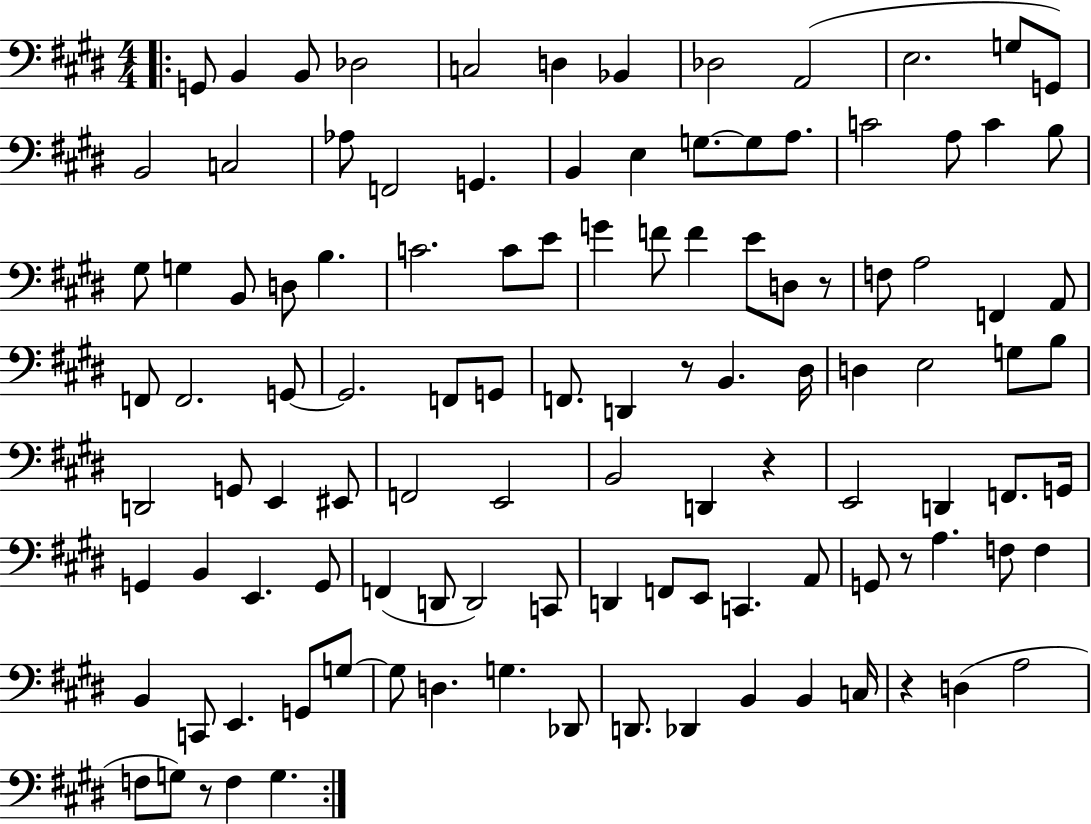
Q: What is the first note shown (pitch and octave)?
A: G2